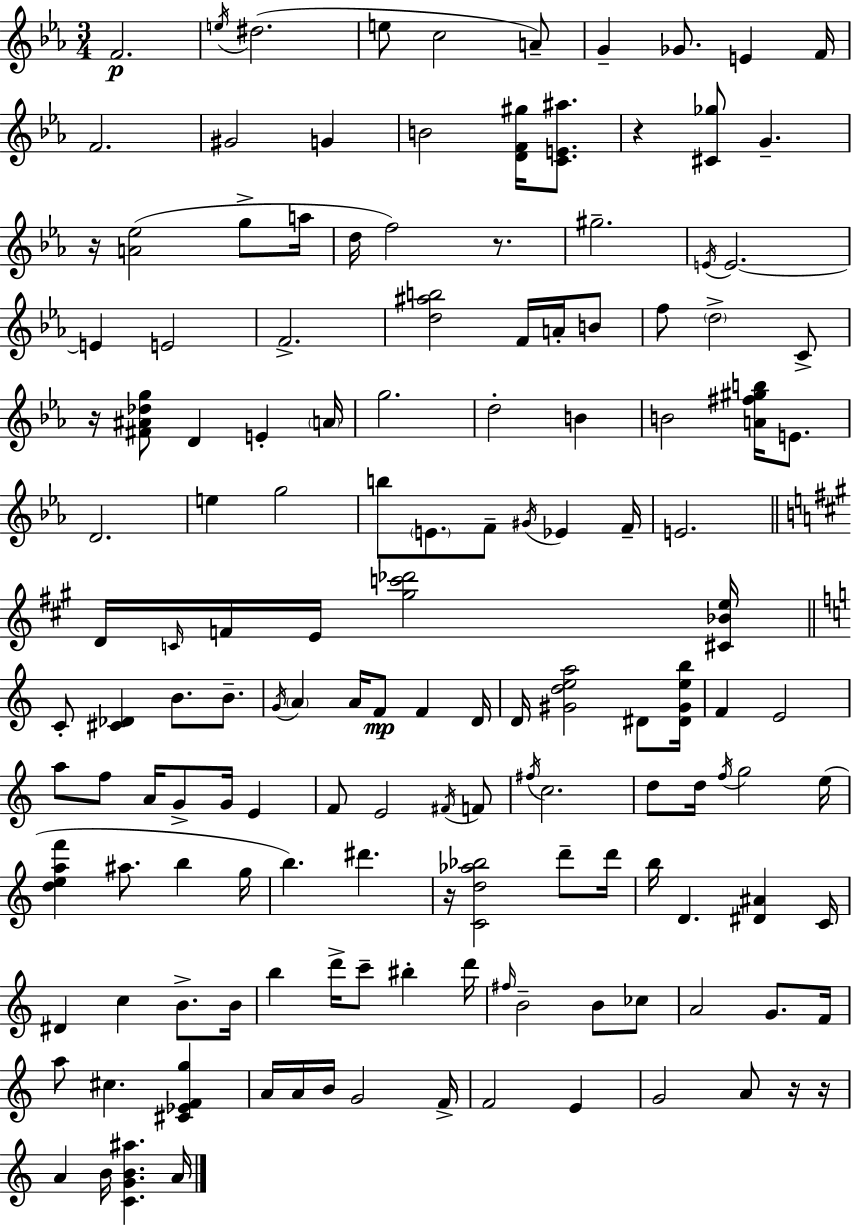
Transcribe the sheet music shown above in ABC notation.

X:1
T:
M:3/4
L:1/8
K:Cm
!p!F6 | {/=e/2} (^d6 | =e c4 !tenuto!=A) | !tenuto!G2 _G3/2 =E2 F/2 |
F6 | ^G4 =G2 | =B4 [DF^g]/2 [C=E^a]3/2 | z2 [^C_g] !tenuto!=G3 |
z/2 ([=Ae]4 !accent!g =a/2 | d/2 f4) z3/2 | !tenuto!^g6 | {/=E/2} =E6- |
=E2 =E4 | !accent!F6 | [d^a=b]4 F/2 .=A/2 =B | f !accent!d4 !accent!C |
z/2 [^F^A_dg] =D2 .=E2 =A/2 | g6 | .d4 =B2 | =B4 [=A^f^g=b]/2 =E3/2 |
D6 | =e2 g4 | =b =E3/2 !tenuto!F {/^G/2} _E2 !tenuto!F/2 | =E6 ||
K:A
D/2 {=C/2} =F/2 E/2 [g=c'_d']4 [^C_Be]/2 ||
K:C
.C [^C_D]2 B3/2 !tenuto!B3/2 | {/G/2} A2 A/2 !mp!F F2 D/2 | D/2 [^Gdea]4 ^D [^D^Geb]/2 | F2 E4 |
a f A/2 !accent!G G/2 E2 | F E4 {/^F/2} =F | {/^f/2} c6 | d d/2 {/f/2} g4 (e/2 |
[deaf']2 ^a3/2 b2 g/2 | b3) ^d'3 | z/2 [Cd_a_b]4 !tenuto!d' d'/2 | b/2 D3 [^D^A]2 C/2 |
^D2 c2 !accent!B3/2 B/2 | b2 !accent!d'/2 !tenuto!c' .^b2 d'/2 | {^f/2} !tenuto!B4 B _c | A4 G3/2 F/2 |
a ^c3 [^C_EFg]2 | A/2 A/2 B/2 G4 !accent!F/2 | F4 E2 | G4 A z/2 z/2 |
A2 B/2 [CGB^a]3 =A/2 |]